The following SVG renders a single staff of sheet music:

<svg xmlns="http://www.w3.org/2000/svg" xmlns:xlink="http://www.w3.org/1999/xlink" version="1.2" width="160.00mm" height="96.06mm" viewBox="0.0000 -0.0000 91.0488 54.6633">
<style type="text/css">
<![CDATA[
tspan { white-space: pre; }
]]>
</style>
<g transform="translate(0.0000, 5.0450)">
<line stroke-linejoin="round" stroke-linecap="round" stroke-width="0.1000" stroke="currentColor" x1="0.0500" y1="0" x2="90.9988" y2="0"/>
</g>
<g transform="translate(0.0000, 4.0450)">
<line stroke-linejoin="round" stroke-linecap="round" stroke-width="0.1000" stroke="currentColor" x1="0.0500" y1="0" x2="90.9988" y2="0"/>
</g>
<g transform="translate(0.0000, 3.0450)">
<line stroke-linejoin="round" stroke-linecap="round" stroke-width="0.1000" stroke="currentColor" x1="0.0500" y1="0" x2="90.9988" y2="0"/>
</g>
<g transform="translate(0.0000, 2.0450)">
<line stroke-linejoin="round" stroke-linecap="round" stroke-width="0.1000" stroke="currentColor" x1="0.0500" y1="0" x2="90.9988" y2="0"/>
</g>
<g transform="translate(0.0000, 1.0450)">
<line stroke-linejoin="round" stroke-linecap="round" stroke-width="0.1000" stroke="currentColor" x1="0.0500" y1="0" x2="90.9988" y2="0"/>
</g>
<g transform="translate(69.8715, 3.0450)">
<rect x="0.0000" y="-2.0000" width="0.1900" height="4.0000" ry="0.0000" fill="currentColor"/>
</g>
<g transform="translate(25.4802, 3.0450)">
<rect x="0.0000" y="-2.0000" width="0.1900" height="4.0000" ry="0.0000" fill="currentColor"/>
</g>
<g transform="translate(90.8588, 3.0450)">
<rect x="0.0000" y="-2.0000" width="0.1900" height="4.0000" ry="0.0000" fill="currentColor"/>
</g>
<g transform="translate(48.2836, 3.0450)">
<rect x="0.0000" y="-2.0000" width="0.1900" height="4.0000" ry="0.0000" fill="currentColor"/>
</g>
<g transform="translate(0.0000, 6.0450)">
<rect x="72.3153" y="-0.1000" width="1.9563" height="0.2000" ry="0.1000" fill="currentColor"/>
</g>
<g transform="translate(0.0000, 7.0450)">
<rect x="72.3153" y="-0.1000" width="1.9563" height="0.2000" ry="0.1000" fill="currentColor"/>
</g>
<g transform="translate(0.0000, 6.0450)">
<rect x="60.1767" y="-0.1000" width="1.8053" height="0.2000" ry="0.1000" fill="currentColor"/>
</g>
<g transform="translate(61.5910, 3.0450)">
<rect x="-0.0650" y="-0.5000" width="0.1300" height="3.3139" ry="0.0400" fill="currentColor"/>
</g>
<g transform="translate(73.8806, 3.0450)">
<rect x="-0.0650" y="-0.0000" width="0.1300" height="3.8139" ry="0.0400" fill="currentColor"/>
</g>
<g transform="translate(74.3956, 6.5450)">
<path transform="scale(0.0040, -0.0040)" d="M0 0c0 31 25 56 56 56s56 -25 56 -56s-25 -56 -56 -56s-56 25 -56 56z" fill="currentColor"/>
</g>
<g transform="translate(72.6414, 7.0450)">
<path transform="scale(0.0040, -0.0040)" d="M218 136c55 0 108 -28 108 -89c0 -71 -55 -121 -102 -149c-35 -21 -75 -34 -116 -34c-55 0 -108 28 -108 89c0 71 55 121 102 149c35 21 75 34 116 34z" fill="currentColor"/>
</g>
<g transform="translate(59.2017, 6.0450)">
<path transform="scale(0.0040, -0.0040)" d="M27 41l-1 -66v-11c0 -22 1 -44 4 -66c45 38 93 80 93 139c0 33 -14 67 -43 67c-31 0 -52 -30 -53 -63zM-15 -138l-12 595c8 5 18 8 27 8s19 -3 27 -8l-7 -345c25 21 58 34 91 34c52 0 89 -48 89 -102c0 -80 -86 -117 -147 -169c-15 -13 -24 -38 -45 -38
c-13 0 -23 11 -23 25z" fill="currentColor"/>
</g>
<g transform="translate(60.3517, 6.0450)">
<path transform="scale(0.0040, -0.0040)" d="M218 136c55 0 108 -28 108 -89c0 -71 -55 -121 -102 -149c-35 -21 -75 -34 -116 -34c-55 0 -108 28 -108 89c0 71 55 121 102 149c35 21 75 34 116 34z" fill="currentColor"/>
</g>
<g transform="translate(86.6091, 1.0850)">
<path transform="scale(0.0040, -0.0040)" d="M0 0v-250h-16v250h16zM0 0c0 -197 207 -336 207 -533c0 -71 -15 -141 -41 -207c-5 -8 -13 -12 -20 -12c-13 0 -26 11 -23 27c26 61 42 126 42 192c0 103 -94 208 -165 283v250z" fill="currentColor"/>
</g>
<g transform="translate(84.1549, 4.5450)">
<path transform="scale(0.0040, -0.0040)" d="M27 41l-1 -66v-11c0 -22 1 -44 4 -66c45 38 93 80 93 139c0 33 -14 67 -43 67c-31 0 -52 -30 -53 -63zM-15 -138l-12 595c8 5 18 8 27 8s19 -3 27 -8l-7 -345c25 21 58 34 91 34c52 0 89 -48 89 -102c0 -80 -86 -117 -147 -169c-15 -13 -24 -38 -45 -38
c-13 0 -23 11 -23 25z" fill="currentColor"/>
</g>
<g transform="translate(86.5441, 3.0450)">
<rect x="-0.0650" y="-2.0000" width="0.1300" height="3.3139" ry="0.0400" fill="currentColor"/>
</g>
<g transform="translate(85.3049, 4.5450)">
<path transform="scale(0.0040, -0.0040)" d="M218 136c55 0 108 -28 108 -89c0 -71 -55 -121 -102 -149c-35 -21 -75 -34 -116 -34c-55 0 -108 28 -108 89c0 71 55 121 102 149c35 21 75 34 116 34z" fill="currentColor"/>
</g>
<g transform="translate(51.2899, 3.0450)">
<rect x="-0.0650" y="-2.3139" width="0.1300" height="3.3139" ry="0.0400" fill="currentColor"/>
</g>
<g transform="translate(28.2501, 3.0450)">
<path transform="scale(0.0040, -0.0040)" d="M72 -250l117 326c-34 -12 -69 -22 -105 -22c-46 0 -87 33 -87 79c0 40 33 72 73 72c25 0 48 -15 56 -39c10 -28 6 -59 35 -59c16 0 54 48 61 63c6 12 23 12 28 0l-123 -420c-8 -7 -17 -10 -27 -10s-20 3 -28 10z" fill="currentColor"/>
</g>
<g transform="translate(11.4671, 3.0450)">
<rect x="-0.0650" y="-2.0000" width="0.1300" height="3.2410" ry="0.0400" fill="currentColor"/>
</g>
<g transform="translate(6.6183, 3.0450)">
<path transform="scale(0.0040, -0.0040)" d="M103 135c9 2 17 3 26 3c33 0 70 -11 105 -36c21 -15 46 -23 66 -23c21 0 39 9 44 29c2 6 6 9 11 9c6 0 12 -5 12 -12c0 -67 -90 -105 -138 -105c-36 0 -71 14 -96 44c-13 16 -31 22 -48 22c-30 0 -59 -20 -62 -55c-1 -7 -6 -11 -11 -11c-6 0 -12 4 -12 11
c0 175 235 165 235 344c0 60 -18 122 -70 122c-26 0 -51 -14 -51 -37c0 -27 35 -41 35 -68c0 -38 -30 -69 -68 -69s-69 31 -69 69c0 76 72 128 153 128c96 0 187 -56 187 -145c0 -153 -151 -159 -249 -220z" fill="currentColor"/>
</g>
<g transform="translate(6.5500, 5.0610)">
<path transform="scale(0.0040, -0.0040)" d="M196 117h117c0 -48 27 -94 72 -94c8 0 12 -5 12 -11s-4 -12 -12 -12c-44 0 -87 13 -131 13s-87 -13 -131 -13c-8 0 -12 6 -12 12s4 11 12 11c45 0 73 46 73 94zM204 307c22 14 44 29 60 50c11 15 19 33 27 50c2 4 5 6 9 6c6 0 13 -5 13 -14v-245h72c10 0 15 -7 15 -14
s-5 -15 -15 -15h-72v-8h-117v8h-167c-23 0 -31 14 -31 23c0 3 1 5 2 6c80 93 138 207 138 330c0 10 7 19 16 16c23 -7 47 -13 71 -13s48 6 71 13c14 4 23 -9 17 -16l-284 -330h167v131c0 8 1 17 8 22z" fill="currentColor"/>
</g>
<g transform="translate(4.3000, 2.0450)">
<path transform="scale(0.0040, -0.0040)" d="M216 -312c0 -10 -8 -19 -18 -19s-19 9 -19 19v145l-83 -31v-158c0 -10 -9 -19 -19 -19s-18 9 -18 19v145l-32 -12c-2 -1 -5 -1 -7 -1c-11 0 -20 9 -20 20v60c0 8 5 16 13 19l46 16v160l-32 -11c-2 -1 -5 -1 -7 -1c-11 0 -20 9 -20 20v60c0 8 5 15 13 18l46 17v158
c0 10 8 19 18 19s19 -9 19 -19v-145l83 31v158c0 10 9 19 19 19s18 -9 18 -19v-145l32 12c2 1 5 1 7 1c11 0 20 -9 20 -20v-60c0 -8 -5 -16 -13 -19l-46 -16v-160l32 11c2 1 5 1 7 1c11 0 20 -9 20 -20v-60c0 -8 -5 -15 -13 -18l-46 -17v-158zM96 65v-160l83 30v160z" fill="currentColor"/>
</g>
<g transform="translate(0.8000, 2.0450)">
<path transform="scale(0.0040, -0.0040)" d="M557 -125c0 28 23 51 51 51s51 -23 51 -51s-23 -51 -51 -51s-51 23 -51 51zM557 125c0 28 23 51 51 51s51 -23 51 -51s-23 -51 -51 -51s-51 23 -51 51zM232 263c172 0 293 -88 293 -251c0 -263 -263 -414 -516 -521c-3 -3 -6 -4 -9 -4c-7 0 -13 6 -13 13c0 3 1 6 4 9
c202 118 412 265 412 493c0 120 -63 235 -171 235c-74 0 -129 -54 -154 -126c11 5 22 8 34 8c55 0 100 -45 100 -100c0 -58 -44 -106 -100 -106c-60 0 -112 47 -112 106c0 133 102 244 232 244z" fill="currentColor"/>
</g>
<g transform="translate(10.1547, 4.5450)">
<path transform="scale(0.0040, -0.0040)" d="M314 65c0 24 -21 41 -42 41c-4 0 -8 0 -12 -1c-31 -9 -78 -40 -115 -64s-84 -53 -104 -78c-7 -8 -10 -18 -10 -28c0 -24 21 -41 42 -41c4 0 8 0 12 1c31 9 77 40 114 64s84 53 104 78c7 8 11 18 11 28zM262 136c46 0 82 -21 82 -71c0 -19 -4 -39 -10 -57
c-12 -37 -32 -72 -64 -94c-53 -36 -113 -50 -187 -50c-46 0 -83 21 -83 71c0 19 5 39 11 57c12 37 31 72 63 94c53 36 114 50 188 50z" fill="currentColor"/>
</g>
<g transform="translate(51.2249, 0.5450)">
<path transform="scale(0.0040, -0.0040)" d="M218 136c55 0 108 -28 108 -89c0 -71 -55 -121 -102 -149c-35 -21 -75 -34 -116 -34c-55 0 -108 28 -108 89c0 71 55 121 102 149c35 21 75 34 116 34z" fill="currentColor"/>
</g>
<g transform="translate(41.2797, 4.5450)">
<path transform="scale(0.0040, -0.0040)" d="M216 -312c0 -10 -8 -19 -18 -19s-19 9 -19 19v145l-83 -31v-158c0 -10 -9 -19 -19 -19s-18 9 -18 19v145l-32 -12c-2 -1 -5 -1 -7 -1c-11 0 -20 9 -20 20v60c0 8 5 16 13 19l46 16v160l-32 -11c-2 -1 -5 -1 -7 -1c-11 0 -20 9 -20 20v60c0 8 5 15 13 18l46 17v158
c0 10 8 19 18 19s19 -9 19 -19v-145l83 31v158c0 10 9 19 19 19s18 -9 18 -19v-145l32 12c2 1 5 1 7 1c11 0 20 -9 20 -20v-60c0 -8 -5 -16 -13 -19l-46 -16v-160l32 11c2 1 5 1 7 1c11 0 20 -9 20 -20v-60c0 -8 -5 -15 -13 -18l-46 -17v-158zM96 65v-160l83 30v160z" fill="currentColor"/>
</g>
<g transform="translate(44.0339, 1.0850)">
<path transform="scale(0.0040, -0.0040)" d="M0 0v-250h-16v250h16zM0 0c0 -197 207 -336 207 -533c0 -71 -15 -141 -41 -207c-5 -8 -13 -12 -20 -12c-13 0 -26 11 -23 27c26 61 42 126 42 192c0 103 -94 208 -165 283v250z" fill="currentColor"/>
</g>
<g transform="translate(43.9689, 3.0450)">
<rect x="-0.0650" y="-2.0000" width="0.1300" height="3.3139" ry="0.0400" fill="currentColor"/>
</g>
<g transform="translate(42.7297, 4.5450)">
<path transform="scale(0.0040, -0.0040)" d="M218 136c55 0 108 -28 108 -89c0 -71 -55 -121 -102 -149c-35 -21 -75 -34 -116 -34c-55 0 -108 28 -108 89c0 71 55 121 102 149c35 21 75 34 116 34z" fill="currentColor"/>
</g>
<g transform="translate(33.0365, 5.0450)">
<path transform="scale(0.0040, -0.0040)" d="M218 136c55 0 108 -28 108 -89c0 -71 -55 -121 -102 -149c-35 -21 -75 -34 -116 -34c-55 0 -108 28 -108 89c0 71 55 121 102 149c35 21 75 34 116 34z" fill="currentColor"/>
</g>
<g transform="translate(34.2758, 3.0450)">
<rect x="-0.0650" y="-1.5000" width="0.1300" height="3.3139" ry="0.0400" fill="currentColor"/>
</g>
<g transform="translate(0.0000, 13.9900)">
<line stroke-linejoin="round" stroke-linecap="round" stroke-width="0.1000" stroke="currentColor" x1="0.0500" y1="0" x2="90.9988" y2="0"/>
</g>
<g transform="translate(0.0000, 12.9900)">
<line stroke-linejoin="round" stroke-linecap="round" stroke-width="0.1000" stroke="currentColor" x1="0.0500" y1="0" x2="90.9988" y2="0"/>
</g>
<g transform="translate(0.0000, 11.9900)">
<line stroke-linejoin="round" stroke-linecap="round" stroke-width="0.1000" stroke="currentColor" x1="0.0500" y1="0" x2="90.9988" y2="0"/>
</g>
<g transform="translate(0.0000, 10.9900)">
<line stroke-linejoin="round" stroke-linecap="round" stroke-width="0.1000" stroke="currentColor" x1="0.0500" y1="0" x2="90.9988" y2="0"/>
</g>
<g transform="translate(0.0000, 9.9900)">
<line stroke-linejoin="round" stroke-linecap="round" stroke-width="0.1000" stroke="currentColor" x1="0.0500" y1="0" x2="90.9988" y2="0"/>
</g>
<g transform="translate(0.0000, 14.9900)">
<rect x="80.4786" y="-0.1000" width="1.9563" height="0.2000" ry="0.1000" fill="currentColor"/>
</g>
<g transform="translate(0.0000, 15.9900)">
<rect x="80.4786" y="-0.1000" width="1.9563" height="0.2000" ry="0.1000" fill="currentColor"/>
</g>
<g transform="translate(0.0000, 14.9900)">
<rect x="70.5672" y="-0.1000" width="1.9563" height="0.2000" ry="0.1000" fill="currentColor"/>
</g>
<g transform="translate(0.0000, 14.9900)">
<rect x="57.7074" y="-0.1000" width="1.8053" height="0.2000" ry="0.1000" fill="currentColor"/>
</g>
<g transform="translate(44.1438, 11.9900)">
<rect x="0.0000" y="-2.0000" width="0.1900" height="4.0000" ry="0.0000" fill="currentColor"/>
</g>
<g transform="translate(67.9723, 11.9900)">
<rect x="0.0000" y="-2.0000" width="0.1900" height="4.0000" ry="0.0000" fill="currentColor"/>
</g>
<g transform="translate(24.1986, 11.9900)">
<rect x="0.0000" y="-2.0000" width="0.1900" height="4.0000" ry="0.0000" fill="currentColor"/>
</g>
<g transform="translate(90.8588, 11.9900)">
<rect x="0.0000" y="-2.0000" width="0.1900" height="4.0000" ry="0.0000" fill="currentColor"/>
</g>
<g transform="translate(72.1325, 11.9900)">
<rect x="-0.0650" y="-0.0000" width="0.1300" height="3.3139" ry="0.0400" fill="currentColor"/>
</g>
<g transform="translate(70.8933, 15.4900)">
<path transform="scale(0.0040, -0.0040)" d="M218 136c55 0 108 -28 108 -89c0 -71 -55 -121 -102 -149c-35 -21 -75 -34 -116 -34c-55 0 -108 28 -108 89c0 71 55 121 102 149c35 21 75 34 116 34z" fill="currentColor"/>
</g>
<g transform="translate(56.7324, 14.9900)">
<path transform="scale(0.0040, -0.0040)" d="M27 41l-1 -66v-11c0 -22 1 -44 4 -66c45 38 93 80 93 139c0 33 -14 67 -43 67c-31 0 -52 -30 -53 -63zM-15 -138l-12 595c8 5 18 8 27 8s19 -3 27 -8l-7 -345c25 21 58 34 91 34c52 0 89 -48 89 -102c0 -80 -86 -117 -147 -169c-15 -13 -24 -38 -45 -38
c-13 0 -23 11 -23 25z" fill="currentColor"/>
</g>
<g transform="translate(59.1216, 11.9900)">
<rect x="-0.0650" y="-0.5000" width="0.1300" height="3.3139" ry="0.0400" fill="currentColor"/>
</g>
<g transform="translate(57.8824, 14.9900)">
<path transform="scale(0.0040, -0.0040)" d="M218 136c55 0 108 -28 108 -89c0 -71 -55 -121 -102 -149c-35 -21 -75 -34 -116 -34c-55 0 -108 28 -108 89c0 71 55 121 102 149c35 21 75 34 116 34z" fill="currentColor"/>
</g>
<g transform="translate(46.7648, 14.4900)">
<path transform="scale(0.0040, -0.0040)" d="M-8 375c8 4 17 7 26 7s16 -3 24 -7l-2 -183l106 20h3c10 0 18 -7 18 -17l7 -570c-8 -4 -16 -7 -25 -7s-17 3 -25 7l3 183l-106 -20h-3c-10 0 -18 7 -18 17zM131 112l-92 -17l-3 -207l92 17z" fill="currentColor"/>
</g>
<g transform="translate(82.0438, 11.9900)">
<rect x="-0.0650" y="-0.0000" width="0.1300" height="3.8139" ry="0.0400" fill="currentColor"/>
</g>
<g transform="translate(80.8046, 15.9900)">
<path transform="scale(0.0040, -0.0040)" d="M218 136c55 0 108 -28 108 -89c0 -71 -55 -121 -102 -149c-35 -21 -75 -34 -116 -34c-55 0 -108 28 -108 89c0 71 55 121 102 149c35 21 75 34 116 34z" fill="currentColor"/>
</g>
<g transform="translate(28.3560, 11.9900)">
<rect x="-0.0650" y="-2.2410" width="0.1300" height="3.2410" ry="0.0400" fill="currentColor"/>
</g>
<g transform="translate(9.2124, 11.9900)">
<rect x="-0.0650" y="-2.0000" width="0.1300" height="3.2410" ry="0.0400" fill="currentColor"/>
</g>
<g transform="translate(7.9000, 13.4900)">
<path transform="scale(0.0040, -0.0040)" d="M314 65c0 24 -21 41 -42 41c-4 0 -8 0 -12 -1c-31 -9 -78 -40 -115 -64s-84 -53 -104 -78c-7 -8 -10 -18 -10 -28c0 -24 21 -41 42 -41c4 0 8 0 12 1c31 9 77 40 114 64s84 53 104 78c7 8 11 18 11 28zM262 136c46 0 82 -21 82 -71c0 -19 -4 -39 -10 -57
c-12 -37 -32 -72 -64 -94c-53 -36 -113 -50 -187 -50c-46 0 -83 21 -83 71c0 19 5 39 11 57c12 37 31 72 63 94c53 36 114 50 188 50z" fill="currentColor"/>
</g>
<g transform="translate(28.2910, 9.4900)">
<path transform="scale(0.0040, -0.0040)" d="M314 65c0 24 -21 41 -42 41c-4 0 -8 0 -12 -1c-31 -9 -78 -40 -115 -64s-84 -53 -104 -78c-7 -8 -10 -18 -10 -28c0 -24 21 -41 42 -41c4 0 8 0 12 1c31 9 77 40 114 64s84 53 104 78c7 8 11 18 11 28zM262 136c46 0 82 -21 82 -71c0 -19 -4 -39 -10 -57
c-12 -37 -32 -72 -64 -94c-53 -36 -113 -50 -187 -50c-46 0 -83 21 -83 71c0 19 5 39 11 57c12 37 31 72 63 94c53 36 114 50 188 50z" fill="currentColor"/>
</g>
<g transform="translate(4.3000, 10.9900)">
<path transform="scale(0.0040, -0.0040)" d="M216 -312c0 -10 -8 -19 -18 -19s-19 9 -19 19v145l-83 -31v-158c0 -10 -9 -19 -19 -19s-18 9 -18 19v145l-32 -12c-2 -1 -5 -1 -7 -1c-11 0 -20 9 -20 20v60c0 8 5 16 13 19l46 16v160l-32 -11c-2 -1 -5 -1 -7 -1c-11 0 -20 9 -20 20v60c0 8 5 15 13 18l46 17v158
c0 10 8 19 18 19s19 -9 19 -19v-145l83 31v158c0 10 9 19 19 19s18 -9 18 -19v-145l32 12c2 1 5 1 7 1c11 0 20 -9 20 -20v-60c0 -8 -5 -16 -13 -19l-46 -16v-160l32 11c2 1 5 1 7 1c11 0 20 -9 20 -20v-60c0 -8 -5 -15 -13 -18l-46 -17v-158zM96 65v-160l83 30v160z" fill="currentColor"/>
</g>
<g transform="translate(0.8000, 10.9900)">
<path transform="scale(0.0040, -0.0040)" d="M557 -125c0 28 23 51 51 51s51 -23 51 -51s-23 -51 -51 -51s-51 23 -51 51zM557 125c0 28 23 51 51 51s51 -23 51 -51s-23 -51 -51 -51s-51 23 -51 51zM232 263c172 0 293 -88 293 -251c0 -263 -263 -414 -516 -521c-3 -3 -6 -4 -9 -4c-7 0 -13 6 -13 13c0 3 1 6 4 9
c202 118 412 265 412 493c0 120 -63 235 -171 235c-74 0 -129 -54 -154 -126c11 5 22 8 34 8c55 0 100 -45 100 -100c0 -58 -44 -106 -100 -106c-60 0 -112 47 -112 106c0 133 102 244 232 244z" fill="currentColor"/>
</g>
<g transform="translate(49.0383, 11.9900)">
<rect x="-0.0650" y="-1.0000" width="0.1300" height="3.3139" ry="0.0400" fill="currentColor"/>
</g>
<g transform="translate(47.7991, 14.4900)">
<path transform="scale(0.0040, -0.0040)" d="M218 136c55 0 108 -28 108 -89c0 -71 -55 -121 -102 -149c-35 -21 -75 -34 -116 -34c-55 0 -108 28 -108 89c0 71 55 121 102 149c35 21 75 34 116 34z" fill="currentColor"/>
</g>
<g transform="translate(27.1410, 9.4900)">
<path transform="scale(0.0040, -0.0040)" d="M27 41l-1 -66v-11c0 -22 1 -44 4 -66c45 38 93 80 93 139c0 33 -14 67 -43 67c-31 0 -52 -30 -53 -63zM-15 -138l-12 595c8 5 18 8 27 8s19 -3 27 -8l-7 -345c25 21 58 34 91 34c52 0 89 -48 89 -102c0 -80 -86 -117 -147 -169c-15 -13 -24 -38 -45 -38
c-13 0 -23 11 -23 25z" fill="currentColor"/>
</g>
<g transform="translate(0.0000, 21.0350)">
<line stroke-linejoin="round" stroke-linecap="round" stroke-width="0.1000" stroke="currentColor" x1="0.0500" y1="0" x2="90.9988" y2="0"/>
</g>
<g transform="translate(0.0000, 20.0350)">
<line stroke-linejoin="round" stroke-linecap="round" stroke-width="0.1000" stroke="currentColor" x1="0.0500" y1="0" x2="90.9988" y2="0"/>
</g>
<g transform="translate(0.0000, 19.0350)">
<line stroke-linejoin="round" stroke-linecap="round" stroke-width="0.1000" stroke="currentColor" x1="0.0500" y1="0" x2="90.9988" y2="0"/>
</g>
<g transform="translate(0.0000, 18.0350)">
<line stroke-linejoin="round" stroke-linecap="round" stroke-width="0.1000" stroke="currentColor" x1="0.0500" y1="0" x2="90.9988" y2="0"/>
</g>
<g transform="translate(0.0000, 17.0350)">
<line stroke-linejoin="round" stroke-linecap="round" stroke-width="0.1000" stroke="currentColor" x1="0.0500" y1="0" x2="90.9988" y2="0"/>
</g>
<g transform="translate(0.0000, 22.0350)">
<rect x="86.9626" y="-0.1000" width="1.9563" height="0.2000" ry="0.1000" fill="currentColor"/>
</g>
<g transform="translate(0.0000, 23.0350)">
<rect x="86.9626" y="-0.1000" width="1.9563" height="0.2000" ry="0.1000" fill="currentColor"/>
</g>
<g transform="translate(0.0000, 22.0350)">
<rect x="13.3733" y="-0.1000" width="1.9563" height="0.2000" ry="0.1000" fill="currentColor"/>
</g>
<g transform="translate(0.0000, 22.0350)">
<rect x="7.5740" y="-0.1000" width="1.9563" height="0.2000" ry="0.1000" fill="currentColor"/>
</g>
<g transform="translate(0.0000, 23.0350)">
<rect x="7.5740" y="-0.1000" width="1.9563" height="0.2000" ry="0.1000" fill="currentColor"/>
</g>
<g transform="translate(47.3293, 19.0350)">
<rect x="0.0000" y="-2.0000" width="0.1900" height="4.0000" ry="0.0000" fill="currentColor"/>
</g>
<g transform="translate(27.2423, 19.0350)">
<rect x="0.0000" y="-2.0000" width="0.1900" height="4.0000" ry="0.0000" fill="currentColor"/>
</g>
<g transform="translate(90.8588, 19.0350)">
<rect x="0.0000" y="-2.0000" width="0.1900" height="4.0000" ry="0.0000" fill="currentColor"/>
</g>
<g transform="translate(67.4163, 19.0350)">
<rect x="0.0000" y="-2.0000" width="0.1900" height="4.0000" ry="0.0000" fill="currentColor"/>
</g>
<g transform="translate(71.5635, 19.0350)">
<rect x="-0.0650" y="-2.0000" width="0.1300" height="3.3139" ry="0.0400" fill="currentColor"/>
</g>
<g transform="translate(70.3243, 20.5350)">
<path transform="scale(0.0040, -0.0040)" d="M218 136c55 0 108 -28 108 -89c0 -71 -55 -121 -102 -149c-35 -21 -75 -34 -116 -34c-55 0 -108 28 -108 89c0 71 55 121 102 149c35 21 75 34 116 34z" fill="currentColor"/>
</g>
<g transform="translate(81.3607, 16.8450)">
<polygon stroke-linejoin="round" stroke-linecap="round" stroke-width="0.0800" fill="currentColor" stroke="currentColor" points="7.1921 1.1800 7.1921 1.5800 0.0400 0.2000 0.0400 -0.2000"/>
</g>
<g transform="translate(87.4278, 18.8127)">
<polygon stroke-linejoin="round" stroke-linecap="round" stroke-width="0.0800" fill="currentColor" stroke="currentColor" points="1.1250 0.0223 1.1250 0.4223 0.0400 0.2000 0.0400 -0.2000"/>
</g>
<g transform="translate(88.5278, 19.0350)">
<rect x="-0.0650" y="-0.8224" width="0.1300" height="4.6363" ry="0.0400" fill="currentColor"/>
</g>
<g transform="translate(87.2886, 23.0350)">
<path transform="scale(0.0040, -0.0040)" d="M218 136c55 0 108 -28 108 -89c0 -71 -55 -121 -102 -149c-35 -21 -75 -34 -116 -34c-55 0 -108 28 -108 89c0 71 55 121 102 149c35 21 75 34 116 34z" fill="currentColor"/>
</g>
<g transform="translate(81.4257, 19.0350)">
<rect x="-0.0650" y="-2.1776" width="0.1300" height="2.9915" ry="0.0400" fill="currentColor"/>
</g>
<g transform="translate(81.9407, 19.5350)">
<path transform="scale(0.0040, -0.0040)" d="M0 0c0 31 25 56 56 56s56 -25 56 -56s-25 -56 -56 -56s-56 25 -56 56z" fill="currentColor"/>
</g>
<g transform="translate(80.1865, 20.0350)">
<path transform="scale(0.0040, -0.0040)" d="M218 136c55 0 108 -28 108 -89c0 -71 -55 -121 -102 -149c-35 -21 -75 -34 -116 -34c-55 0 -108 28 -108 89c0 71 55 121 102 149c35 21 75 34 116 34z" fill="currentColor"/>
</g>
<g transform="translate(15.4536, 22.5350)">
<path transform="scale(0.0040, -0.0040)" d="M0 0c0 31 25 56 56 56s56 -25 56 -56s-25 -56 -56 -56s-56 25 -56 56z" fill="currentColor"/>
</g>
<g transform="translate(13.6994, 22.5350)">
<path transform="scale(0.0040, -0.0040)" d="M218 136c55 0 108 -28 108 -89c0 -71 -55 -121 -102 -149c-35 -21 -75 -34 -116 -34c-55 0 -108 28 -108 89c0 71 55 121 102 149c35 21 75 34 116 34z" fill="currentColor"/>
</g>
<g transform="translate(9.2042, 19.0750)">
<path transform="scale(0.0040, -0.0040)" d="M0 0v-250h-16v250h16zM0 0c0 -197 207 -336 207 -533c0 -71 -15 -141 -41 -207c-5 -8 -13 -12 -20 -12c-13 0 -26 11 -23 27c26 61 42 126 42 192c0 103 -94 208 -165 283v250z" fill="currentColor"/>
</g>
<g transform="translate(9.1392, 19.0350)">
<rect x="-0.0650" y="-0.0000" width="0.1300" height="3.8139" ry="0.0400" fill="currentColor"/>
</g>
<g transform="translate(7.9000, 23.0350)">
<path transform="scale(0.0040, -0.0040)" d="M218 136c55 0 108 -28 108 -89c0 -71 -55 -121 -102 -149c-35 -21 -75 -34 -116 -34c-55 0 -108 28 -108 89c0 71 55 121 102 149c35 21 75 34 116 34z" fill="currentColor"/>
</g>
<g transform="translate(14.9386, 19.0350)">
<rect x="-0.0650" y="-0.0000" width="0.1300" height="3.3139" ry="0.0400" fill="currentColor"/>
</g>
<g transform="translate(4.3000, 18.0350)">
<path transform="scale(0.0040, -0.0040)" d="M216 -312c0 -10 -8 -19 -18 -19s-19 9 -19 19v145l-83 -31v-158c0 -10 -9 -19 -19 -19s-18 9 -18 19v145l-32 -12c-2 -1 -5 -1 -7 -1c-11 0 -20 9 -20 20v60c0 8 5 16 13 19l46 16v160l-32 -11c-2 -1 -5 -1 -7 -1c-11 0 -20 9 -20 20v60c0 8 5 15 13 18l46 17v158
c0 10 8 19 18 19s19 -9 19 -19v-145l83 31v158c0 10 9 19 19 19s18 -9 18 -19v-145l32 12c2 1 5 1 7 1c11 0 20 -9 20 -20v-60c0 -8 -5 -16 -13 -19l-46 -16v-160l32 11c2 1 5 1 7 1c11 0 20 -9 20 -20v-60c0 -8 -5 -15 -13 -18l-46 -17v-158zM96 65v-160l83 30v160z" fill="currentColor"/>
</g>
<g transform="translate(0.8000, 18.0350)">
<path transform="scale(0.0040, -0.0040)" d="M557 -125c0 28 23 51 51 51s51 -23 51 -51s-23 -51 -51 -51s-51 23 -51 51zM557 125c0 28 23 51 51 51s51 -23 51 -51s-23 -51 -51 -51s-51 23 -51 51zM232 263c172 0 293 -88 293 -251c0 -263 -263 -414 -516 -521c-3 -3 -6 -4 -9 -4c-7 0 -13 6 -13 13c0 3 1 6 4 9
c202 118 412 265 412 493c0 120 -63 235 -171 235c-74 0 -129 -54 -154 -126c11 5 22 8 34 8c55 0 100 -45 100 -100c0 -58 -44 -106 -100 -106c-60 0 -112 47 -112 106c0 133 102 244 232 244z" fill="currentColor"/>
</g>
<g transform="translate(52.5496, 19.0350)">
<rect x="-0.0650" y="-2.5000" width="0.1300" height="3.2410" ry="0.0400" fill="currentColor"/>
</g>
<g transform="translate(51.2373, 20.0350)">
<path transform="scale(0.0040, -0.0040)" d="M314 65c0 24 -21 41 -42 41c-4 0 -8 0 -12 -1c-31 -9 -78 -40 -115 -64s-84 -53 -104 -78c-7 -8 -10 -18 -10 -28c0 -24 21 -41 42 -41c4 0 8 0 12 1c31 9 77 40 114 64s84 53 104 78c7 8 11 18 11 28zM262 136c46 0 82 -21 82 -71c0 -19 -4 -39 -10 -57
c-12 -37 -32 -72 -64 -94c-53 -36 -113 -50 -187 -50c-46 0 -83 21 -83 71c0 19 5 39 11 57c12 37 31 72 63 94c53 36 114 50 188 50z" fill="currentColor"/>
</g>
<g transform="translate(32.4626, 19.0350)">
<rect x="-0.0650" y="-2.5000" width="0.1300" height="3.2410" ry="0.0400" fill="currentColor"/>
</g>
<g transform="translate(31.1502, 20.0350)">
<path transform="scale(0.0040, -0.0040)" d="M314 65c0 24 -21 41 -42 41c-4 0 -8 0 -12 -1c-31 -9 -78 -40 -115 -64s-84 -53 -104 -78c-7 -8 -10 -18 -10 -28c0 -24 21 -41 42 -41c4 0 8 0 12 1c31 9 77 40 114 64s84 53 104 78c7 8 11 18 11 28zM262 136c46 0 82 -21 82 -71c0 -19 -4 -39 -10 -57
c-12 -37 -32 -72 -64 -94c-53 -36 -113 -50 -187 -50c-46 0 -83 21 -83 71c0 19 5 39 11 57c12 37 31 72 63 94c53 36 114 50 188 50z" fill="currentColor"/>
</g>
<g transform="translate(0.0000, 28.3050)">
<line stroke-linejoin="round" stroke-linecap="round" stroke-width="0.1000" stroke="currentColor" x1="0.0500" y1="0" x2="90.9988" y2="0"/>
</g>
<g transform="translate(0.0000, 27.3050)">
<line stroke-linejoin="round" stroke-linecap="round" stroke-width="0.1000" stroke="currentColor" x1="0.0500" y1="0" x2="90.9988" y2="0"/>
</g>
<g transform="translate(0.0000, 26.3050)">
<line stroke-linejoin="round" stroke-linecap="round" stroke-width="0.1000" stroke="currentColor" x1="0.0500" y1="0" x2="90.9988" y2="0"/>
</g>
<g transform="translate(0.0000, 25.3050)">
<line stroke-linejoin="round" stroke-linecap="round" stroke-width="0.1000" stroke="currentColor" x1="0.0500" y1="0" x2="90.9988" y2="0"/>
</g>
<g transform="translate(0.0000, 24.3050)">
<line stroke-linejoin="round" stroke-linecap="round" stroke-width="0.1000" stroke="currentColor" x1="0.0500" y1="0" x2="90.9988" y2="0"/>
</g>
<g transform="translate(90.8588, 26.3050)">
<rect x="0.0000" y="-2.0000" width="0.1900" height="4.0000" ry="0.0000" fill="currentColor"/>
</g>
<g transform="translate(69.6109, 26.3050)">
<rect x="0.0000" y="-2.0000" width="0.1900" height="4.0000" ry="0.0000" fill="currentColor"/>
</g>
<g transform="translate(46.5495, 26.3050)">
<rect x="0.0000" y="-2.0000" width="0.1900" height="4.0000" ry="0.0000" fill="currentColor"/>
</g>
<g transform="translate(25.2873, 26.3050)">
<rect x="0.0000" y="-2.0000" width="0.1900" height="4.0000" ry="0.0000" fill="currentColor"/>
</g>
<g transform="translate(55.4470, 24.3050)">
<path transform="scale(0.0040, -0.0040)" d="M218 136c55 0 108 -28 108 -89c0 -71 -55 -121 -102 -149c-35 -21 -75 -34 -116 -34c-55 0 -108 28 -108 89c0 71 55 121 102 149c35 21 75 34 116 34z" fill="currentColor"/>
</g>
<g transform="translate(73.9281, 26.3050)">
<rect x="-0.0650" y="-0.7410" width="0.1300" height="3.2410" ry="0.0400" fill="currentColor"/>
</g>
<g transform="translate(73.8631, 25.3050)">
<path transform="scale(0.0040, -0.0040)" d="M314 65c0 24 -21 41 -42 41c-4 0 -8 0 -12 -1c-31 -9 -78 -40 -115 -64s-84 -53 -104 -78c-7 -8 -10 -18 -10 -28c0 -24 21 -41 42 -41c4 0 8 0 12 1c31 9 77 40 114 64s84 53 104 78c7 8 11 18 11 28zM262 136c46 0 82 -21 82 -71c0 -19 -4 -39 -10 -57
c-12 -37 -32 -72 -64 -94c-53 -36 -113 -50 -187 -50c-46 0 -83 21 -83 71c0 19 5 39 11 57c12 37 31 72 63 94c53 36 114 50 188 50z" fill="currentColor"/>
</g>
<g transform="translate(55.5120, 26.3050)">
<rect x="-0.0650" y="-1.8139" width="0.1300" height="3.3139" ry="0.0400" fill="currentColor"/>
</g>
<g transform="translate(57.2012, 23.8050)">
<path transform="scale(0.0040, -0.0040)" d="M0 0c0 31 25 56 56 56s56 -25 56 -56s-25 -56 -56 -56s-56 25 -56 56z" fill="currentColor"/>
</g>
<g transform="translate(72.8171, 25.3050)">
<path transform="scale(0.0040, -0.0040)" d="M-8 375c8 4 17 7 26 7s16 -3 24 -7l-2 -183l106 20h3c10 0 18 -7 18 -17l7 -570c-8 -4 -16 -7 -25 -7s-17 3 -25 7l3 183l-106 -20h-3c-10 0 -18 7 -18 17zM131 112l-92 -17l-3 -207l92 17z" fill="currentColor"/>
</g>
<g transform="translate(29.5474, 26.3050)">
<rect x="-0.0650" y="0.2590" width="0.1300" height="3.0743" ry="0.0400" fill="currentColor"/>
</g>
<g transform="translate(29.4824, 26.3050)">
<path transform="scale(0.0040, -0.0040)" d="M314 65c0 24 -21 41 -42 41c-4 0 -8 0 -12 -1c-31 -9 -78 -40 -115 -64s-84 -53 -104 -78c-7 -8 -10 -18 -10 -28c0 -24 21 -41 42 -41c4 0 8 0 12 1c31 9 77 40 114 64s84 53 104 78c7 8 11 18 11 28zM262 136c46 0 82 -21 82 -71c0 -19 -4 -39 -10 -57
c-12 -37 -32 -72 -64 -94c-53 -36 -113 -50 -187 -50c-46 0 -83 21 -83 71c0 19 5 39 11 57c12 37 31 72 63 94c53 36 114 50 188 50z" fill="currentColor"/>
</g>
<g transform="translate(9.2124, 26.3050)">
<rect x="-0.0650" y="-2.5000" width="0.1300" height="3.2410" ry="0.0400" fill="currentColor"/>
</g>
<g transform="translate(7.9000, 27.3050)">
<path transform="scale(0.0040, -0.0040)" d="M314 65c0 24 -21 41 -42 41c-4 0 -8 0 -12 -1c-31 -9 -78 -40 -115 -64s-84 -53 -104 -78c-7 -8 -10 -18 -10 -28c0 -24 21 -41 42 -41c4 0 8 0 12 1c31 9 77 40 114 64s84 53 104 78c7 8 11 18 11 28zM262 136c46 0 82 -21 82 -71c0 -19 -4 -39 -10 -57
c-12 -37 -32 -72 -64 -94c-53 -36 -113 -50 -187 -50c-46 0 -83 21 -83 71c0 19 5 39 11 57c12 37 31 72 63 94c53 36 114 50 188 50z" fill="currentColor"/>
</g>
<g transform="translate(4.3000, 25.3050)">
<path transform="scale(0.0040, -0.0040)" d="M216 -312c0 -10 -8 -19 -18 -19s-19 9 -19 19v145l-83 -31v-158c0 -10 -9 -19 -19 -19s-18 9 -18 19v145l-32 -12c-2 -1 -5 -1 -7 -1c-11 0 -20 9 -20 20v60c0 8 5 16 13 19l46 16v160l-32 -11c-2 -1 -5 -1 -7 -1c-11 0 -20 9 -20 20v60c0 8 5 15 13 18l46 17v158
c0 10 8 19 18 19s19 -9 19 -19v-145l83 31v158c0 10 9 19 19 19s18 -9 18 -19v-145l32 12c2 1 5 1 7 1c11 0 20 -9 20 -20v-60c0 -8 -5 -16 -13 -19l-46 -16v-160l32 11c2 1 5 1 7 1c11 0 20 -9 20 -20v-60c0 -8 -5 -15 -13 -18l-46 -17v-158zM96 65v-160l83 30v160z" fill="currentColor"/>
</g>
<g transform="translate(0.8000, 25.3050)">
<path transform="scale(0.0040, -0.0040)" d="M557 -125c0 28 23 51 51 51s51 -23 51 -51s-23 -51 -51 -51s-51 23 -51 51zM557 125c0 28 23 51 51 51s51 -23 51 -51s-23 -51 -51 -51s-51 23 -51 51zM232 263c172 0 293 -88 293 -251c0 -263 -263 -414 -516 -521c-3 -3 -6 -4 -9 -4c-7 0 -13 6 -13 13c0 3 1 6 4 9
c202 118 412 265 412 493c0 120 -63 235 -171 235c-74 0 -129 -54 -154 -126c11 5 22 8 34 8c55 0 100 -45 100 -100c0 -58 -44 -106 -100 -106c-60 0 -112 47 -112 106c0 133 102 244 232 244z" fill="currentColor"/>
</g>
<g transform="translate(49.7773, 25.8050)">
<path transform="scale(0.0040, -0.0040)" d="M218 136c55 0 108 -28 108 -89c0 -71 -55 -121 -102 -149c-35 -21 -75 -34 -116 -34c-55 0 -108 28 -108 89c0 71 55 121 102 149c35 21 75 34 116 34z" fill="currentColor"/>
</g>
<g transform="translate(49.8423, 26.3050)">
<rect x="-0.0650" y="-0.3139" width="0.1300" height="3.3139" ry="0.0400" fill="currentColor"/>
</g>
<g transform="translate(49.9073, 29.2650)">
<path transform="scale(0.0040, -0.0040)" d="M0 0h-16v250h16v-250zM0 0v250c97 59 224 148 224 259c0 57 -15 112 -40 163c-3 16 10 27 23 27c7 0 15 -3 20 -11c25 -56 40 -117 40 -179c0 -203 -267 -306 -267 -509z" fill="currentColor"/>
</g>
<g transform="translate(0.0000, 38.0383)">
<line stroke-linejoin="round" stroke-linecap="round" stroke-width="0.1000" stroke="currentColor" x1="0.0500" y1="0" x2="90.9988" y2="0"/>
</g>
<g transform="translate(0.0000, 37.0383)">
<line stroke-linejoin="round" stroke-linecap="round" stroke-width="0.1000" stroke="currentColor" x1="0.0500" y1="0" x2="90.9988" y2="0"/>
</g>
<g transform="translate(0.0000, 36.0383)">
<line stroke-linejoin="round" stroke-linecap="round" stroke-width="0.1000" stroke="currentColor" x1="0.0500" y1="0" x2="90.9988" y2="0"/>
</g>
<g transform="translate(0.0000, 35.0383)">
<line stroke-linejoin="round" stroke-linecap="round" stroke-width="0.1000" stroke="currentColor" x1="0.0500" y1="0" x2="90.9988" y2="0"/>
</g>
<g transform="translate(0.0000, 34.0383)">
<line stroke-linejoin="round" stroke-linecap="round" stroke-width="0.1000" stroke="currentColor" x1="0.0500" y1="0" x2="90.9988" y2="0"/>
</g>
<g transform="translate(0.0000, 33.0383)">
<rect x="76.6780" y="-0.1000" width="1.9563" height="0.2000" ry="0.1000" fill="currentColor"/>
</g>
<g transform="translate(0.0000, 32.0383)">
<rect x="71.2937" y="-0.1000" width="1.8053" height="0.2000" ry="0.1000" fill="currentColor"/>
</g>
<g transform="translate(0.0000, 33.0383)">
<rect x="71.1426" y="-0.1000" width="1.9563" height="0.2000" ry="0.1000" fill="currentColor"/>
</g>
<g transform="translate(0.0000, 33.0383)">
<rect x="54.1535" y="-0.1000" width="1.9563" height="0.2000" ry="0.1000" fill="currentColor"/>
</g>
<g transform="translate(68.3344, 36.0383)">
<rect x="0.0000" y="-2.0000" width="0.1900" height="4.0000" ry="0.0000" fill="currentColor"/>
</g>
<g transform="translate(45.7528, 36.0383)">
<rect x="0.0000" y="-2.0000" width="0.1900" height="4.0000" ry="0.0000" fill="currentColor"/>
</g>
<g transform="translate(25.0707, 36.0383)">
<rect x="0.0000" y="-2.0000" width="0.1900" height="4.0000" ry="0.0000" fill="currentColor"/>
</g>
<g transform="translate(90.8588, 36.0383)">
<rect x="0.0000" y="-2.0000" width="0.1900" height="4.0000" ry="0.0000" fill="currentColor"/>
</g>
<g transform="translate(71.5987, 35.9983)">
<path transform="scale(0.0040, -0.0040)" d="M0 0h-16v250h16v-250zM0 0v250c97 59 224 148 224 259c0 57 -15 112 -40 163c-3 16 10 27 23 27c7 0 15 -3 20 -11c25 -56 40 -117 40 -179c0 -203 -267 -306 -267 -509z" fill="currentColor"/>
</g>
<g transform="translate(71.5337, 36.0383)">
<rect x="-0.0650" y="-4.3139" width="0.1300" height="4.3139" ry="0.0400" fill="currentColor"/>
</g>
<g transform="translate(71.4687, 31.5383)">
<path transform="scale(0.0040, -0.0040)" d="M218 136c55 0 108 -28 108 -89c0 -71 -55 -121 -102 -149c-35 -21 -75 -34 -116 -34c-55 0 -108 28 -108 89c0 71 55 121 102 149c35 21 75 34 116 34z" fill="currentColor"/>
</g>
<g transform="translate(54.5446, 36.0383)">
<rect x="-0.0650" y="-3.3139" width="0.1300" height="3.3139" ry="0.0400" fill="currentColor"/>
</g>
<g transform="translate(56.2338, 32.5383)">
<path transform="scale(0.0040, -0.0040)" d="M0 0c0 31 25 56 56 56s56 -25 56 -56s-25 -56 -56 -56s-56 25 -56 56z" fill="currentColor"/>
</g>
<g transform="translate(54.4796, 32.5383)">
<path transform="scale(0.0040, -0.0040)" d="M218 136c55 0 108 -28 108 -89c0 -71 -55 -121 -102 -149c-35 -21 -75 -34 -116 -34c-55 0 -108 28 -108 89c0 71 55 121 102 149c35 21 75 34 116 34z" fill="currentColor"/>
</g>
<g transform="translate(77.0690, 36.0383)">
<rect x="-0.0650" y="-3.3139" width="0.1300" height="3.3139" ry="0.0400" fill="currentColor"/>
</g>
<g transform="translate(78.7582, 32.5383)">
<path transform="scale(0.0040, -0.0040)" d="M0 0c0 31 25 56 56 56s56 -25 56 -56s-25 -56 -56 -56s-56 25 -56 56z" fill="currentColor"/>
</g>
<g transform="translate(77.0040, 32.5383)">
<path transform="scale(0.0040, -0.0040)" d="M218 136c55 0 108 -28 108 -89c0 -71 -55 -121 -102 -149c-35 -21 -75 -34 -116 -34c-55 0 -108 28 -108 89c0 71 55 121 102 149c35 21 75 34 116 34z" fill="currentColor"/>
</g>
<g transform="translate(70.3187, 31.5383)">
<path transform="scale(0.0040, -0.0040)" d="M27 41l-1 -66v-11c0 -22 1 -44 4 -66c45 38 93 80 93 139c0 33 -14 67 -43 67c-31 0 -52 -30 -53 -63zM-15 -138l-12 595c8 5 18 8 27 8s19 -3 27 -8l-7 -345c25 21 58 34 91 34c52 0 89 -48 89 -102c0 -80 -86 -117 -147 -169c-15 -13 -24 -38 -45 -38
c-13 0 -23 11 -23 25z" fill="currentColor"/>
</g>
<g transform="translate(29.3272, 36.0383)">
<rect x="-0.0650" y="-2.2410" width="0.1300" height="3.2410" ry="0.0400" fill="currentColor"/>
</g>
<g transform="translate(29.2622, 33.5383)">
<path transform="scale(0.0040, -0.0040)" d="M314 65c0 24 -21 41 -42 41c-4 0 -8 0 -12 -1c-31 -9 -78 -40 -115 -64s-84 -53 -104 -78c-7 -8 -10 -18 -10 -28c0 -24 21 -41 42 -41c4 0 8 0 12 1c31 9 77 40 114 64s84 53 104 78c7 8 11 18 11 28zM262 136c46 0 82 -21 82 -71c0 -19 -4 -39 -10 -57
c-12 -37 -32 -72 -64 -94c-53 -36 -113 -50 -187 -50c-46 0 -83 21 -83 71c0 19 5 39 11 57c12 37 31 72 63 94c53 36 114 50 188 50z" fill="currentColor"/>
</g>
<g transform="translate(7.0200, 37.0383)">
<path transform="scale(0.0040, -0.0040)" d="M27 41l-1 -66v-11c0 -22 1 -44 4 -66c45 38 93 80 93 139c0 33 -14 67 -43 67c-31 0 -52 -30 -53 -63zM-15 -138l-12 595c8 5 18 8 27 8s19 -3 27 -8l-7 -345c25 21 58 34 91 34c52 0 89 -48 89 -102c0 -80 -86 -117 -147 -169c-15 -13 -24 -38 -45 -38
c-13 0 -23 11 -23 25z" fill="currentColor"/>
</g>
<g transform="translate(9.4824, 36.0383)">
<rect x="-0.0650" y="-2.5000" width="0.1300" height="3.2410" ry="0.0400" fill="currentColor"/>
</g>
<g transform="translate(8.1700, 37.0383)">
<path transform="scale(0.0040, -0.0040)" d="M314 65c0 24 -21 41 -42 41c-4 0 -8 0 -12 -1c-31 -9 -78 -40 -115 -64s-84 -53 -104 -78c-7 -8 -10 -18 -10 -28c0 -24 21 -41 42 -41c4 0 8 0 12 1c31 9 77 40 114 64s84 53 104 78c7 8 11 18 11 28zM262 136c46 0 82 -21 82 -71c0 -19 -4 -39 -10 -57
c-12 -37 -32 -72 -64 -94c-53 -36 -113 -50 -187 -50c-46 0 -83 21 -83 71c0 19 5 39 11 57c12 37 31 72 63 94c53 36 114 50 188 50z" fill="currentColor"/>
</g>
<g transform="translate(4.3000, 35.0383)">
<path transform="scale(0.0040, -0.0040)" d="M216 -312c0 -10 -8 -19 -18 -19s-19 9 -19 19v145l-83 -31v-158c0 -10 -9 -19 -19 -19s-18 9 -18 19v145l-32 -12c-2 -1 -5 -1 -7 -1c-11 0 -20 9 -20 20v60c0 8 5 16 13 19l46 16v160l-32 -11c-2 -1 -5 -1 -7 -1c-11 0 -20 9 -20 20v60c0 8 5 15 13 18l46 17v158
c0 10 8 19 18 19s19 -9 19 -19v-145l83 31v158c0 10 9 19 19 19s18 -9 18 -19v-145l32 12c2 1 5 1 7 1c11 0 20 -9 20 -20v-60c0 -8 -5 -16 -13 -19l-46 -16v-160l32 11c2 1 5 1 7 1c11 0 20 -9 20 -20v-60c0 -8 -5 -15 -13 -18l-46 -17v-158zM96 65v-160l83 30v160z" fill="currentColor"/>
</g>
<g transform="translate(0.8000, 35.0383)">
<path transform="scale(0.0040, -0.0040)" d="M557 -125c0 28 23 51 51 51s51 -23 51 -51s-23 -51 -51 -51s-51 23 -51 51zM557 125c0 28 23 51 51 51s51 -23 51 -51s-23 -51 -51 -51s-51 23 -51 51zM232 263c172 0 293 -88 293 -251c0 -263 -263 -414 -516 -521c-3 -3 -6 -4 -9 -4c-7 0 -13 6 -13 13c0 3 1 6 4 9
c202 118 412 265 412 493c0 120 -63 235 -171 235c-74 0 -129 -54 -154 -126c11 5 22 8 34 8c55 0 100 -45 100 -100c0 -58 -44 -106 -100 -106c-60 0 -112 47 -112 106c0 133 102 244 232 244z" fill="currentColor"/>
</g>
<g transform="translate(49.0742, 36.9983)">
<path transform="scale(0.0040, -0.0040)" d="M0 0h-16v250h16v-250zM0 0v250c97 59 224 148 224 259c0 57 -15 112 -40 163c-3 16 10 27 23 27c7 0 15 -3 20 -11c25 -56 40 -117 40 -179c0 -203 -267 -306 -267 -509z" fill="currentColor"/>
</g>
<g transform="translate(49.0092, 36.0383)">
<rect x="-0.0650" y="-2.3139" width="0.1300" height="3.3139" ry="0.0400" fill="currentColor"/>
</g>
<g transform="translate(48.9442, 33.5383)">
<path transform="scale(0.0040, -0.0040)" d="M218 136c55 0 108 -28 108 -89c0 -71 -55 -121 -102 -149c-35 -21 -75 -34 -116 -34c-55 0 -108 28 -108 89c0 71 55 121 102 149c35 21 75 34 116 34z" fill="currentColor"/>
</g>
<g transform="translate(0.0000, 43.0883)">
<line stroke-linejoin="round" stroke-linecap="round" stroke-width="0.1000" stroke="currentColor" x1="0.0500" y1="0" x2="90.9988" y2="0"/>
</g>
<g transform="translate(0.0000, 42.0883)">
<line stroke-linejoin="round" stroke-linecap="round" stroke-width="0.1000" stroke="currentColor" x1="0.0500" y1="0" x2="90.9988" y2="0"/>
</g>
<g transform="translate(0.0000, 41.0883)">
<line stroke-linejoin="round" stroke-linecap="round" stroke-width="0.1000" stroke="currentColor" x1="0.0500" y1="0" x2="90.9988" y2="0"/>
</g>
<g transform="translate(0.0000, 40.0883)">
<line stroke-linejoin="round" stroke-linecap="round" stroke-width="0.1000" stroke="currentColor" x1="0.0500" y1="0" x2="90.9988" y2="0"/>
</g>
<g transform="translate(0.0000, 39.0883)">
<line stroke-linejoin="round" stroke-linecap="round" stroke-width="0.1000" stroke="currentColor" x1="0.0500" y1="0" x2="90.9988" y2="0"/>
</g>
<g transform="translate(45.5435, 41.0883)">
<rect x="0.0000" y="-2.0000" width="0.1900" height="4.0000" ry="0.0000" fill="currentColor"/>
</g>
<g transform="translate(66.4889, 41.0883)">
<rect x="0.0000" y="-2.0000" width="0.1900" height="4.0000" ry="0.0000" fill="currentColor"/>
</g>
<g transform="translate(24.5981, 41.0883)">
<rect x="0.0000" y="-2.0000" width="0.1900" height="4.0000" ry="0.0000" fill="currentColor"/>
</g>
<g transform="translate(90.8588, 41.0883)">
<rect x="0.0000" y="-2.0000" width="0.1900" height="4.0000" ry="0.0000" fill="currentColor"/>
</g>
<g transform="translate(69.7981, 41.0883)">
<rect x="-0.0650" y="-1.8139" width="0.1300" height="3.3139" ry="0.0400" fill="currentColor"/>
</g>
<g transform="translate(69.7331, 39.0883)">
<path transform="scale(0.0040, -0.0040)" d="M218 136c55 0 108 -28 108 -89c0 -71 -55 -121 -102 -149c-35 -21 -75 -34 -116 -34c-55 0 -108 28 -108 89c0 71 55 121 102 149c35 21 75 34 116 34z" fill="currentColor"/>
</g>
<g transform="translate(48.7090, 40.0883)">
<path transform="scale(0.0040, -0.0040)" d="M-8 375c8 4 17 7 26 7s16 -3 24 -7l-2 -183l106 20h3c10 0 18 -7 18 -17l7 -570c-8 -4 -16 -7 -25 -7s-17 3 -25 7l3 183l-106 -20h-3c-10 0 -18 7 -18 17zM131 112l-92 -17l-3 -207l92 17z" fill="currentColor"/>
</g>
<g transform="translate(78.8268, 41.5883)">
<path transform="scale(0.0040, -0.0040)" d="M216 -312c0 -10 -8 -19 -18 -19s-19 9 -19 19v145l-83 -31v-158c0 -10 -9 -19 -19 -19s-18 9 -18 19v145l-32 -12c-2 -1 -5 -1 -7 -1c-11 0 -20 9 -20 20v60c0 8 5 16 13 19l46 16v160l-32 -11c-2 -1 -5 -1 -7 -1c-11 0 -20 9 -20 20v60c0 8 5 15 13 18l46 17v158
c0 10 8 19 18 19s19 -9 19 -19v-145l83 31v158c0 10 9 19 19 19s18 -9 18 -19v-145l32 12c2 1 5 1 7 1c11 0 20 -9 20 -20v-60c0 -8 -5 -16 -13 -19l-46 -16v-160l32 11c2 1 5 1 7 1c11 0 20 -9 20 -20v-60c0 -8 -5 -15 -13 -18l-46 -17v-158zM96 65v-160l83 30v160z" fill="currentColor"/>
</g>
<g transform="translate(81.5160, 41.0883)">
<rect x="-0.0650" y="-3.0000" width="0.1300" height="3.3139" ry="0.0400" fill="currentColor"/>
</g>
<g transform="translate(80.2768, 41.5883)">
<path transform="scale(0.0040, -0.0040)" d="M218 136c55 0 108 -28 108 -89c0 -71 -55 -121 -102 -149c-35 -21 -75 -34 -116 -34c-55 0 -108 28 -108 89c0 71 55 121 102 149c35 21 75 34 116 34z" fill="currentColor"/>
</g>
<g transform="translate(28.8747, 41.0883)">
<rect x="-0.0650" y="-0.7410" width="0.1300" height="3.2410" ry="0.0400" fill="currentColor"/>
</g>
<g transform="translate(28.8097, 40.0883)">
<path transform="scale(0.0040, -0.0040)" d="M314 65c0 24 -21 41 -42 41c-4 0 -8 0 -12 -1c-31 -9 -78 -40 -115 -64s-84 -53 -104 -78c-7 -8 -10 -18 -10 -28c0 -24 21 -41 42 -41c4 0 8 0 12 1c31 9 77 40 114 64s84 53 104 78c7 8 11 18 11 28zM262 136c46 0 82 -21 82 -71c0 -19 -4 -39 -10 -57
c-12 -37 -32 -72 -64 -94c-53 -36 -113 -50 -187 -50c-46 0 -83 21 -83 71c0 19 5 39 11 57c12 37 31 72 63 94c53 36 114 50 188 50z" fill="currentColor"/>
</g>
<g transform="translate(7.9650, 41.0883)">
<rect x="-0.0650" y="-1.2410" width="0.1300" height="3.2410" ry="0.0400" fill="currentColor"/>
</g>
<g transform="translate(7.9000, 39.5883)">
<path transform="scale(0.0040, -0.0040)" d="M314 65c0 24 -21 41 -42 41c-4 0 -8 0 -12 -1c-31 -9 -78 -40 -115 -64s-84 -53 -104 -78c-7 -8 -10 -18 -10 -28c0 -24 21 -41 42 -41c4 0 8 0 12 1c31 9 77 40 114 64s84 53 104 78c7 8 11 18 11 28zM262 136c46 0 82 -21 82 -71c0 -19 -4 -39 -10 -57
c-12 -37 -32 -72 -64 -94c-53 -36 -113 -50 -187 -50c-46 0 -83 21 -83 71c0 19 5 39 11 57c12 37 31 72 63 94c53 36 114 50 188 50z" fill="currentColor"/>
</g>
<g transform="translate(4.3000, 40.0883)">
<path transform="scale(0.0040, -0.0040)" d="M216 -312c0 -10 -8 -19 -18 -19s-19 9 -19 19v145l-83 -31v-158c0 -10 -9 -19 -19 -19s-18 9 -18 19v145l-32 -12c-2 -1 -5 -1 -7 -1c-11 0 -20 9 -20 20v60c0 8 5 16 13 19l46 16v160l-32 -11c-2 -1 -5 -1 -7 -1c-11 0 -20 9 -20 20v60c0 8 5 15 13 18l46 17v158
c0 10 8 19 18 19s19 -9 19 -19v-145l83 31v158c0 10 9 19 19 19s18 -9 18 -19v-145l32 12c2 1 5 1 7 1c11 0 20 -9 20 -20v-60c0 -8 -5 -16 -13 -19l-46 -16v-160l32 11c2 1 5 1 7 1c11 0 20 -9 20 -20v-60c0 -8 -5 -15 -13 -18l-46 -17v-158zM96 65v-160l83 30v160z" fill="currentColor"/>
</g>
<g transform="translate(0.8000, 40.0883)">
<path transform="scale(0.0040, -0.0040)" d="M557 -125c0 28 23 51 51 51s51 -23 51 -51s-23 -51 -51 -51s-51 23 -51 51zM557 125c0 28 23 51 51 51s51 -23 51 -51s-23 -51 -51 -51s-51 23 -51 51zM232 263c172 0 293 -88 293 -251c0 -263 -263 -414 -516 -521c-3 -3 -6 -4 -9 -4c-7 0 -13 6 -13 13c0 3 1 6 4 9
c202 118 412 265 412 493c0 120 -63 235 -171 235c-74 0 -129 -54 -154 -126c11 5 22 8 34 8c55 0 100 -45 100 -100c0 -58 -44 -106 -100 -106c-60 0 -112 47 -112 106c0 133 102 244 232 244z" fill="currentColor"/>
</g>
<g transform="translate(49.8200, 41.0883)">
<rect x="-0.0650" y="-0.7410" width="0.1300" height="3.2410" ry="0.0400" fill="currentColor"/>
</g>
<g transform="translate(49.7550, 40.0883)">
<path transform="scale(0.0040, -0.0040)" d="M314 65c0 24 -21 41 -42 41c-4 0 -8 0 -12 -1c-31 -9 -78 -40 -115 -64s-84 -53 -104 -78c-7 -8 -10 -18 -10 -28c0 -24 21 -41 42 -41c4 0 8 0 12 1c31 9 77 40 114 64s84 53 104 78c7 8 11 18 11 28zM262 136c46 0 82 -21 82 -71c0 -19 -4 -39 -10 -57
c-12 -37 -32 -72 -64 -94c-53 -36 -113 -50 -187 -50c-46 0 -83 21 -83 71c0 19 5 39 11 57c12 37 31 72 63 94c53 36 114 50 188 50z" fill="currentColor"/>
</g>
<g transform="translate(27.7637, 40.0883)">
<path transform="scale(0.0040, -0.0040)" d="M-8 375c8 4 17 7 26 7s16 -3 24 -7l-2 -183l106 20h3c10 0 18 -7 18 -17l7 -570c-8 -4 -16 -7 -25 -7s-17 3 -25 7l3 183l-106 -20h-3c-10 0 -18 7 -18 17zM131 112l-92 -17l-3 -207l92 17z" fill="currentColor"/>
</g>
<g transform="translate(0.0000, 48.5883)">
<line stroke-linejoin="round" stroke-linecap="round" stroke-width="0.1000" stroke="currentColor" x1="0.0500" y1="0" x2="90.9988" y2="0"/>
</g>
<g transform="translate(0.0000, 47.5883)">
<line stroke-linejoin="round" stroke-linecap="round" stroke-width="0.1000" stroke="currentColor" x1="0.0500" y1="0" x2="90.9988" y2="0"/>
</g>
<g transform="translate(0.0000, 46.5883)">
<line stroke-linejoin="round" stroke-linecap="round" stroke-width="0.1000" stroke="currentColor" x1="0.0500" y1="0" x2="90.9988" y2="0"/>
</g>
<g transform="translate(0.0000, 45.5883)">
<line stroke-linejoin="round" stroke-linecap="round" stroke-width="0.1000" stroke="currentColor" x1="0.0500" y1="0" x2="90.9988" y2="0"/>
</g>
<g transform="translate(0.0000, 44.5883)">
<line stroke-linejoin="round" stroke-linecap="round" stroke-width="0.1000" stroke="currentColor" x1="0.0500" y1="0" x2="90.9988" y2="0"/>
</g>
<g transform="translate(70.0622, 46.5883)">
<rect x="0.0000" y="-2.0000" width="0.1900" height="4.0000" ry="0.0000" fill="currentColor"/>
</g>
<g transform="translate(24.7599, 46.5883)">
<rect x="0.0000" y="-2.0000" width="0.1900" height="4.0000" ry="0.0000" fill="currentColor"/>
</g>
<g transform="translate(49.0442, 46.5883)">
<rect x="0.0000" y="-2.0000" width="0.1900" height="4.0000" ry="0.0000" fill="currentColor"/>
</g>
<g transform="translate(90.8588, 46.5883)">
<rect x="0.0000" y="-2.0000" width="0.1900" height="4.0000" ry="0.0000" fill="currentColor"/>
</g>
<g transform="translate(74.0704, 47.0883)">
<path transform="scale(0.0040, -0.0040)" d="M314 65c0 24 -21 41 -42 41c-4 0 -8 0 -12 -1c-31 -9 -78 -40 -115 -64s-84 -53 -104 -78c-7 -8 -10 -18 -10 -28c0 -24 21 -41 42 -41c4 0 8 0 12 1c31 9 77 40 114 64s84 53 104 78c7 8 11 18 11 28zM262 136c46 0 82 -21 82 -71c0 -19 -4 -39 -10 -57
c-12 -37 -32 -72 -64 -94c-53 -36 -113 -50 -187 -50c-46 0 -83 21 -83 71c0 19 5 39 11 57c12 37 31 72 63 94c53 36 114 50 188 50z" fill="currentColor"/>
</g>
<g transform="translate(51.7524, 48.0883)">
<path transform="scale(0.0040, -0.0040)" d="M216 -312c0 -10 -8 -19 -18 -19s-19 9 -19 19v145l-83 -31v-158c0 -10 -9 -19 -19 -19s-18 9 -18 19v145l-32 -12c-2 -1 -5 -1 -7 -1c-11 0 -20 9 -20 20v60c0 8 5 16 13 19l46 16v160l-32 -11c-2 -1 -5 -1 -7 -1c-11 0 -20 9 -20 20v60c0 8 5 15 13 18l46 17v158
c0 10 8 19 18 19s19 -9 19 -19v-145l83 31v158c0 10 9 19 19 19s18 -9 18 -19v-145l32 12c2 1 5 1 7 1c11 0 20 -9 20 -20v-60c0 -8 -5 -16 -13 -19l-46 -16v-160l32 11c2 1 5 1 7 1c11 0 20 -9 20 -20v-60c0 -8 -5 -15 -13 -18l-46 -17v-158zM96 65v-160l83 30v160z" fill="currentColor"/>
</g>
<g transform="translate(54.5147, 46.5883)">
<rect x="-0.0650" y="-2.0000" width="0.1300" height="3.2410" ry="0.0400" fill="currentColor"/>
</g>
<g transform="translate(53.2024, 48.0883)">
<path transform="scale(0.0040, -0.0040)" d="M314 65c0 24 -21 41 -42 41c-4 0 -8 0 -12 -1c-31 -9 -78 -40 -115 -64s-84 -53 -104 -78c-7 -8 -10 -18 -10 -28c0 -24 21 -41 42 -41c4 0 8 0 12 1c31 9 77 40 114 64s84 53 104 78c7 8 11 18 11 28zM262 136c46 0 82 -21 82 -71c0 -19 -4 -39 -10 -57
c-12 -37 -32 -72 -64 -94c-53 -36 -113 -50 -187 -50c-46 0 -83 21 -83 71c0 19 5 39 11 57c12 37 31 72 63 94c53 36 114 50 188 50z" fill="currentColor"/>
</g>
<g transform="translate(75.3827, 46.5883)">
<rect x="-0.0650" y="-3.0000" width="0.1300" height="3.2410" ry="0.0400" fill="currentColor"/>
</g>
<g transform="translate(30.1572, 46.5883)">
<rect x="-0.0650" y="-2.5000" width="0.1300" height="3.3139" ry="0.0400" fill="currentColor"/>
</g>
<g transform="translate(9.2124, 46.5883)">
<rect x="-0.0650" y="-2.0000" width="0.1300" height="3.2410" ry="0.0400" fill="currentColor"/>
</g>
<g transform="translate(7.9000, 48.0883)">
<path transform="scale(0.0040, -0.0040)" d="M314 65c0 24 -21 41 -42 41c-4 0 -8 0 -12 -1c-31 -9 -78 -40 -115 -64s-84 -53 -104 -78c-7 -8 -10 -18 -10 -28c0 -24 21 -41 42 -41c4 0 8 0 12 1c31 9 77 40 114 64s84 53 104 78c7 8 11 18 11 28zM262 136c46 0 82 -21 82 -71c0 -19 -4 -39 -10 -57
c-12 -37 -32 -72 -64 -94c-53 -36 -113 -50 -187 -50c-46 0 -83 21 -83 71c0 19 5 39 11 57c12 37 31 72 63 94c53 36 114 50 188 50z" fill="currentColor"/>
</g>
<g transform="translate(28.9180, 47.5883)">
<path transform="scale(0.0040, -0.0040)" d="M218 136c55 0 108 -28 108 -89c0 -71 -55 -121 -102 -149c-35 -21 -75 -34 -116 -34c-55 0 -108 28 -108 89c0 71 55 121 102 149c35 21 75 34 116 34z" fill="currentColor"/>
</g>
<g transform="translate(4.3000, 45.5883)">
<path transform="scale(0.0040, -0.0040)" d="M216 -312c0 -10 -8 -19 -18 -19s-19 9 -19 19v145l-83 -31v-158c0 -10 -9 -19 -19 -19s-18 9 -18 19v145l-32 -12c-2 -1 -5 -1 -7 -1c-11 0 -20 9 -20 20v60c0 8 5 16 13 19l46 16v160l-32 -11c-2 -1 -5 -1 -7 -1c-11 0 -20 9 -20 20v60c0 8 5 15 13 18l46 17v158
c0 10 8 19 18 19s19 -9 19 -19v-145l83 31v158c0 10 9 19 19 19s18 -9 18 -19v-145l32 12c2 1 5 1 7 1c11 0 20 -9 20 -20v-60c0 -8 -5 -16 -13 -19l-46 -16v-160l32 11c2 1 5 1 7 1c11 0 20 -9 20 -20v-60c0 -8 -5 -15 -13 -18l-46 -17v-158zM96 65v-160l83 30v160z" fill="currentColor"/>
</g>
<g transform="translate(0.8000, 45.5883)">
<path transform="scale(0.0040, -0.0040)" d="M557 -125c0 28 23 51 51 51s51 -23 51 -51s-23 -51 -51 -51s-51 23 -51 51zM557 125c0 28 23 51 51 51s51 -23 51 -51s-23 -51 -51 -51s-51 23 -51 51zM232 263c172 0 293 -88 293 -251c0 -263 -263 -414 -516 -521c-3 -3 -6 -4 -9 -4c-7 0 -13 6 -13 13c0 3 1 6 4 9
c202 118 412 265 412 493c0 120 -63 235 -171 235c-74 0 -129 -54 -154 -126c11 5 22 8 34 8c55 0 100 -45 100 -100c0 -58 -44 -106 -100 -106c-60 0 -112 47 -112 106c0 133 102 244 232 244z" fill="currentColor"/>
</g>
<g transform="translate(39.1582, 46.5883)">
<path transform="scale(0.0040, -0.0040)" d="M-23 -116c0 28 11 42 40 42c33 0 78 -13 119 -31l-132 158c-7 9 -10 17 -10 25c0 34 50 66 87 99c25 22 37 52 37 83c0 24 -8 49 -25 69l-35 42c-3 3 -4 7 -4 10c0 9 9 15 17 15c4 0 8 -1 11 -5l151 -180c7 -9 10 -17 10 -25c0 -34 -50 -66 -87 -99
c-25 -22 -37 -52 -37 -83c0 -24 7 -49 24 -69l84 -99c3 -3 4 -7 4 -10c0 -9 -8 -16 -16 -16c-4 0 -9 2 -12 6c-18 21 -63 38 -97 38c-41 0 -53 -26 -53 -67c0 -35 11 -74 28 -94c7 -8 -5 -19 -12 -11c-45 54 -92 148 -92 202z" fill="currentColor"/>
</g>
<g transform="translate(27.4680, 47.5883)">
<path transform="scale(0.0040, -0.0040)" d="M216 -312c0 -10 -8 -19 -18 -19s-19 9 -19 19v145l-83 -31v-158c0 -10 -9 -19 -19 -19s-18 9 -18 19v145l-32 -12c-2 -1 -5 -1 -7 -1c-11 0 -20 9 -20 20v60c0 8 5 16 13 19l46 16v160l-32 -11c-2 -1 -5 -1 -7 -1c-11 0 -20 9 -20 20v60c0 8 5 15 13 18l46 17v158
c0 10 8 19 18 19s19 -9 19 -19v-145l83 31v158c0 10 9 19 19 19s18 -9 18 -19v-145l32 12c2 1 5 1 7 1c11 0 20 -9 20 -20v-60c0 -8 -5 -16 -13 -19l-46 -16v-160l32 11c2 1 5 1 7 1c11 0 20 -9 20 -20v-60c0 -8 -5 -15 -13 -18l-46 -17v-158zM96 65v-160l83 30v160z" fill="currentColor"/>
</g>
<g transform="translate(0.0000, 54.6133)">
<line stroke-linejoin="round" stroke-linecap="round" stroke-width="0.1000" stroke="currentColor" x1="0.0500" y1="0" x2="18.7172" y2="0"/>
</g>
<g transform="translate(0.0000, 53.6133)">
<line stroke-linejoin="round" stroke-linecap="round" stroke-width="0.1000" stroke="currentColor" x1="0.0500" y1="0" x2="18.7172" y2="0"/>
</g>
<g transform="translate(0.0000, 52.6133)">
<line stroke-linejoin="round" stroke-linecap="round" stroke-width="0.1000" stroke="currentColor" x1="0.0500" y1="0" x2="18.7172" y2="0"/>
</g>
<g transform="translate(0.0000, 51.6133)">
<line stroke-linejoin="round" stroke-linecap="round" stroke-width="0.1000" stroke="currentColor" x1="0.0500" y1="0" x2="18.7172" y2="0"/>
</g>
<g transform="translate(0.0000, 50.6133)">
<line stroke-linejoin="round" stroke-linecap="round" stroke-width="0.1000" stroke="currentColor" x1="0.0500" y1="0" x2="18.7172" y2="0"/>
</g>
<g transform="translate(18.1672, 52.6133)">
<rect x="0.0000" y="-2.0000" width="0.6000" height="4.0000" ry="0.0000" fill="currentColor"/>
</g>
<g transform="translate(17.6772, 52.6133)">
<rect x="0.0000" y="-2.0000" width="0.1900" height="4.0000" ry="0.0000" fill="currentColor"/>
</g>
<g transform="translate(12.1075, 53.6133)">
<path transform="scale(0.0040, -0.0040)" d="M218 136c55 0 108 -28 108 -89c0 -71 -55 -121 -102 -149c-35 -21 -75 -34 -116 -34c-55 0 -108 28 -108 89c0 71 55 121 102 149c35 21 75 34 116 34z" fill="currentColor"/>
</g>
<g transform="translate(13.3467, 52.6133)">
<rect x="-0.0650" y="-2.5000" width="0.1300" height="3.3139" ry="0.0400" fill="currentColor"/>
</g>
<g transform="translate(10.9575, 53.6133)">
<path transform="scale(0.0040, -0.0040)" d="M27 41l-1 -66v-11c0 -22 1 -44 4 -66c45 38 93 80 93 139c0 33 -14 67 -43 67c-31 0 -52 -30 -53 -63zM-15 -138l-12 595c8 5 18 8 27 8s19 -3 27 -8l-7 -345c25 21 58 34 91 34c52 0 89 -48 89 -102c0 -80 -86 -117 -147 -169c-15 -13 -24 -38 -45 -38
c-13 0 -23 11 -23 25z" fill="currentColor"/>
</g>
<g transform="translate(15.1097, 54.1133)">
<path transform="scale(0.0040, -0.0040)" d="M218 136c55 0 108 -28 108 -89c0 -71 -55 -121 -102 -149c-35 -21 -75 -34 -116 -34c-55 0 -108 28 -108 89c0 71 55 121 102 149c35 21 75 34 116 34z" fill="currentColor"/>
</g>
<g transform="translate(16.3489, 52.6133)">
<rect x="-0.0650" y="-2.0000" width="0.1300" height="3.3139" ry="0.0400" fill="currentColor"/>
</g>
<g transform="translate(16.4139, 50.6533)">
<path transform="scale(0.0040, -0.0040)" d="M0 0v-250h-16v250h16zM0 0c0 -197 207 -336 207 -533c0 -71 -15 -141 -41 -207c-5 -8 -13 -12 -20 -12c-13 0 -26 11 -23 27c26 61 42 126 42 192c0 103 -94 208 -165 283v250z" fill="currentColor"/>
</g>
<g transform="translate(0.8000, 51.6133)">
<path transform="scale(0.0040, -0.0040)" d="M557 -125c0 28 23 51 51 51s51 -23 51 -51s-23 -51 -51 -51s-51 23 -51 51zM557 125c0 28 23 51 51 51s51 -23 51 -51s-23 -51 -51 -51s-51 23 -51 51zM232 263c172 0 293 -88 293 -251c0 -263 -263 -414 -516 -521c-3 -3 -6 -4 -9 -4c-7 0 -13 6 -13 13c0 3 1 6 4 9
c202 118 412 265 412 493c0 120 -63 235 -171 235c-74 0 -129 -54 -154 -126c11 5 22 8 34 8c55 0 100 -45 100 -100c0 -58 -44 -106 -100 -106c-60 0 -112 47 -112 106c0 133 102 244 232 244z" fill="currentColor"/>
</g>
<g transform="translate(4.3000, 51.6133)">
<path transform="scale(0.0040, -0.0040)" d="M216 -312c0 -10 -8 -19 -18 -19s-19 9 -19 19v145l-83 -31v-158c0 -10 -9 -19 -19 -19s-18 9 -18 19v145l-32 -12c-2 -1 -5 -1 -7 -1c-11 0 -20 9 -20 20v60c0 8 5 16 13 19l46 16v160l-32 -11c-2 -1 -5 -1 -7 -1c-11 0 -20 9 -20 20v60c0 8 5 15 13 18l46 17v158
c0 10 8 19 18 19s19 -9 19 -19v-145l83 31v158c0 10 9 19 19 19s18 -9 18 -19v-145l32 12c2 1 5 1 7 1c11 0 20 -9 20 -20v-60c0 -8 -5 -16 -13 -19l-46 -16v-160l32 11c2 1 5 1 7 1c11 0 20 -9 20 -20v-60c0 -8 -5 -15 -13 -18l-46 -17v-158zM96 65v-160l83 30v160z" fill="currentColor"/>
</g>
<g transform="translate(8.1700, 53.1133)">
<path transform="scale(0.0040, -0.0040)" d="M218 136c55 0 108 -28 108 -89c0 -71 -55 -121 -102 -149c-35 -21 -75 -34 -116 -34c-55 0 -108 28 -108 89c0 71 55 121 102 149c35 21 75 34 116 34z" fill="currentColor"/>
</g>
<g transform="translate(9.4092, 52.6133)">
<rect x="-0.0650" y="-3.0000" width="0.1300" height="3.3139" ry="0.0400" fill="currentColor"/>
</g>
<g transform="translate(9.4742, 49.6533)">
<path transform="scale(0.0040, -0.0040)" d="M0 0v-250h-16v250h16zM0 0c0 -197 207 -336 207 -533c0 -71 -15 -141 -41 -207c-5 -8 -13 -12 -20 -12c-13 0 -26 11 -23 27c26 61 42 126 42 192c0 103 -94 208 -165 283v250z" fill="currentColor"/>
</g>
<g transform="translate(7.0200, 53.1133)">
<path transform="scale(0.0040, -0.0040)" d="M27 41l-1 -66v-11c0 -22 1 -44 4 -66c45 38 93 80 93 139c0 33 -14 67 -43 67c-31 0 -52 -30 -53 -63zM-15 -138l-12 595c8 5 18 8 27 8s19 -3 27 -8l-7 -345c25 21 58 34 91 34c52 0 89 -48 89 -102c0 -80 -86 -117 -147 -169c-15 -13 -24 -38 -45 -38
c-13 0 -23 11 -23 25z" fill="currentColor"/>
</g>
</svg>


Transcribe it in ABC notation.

X:1
T:
M:2/4
L:1/8
K:G clef=bass
A,,4 | z G,,2 ^A,, | B,2 _E,,2 | C,,3 _A,, |
A,,4 | _B,4 | =F,,2 _E,,2 | D,,2 C,,2 |
C,, D,,3 | B,,4 | B,,4 | A,,2 B,,3/2 C,,/2 |
B,,4 | D,4 | E, A,3 | =F,4 |
_B,,4 | B,4 | B, D3 | _F D3 |
G,4 | =F,4 | =F,4 | A,2 ^C,2 |
A,,4 | ^B,,2 z2 | ^A,,4 | C,4 |
_C, _B,,2 A,, |]